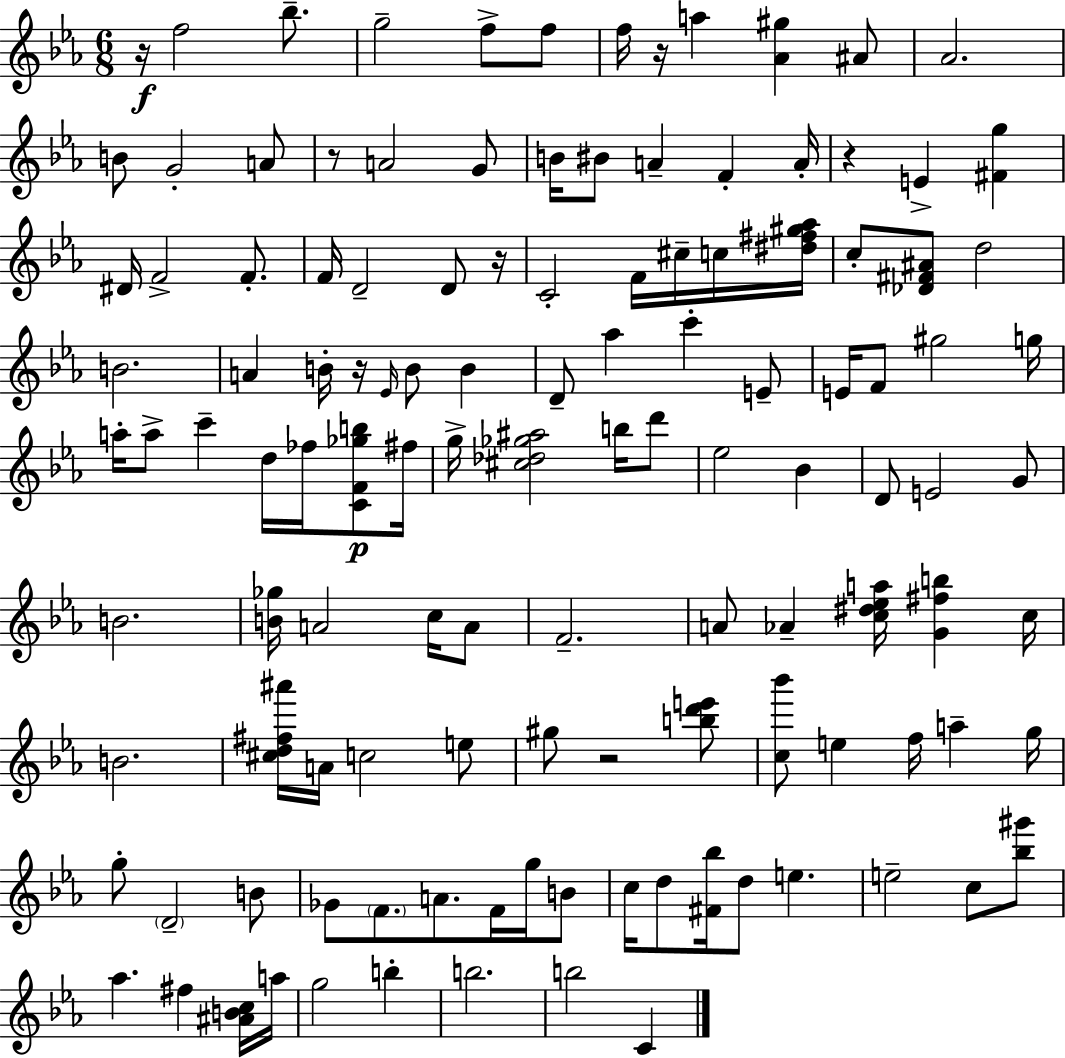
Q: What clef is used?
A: treble